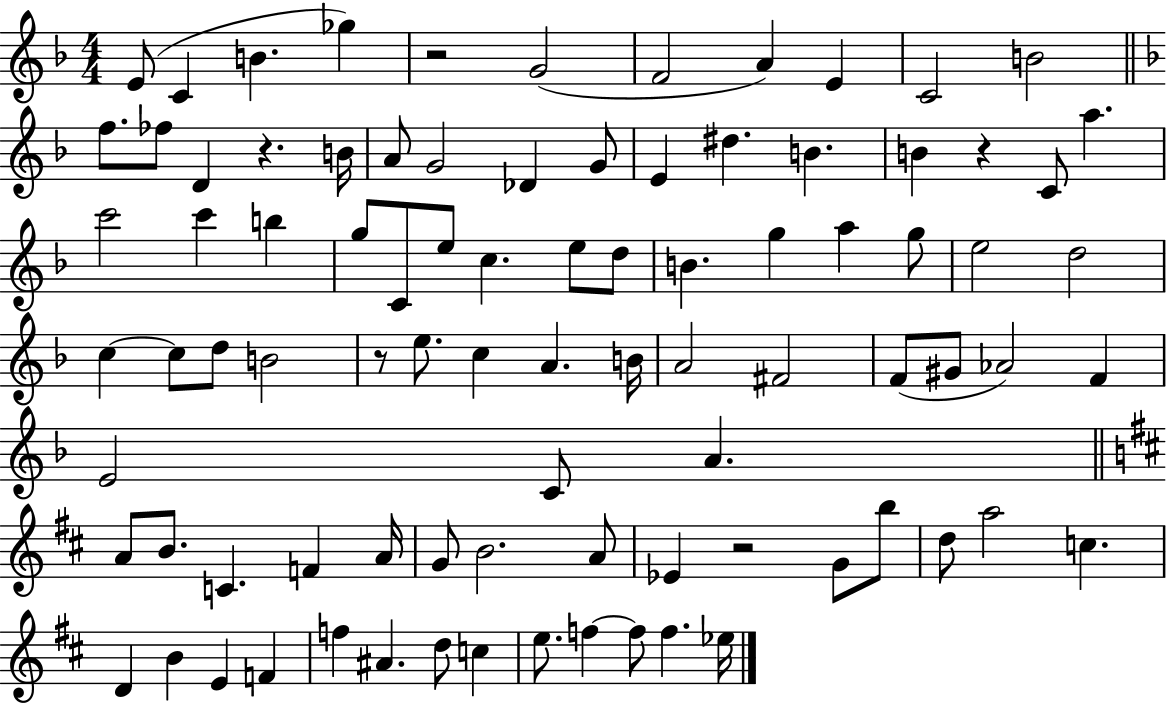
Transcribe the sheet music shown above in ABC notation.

X:1
T:
M:4/4
L:1/8
K:F
(E C2 =B3 _g2) | z4 (G4 | F4 A2) E2 | C4 =B4 ||
K:Dm
f3/2 _f D2 z3 =B/2 | A G4 _D2 G | E2 ^d3 =B3 | =B2 z2 C a3 |
c'4 c'2 =b2 | g C e c3 e d | =B3 g2 a2 g | e4 d4 |
c2- c d =B4 | z e3/2 c2 A3 =B/2 | A4 ^F4 | (F ^G _A4) F2 |
E4 C A3 ||
K:D
A B3/2 =C3 =F2 A/2 | G B6 A | _E2 z4 G b | d a4 =c3 |
D2 B2 E2 =F2 | =f2 ^A3 d =c2 | e3/2 =f2- =f =f3 _e/2 |]